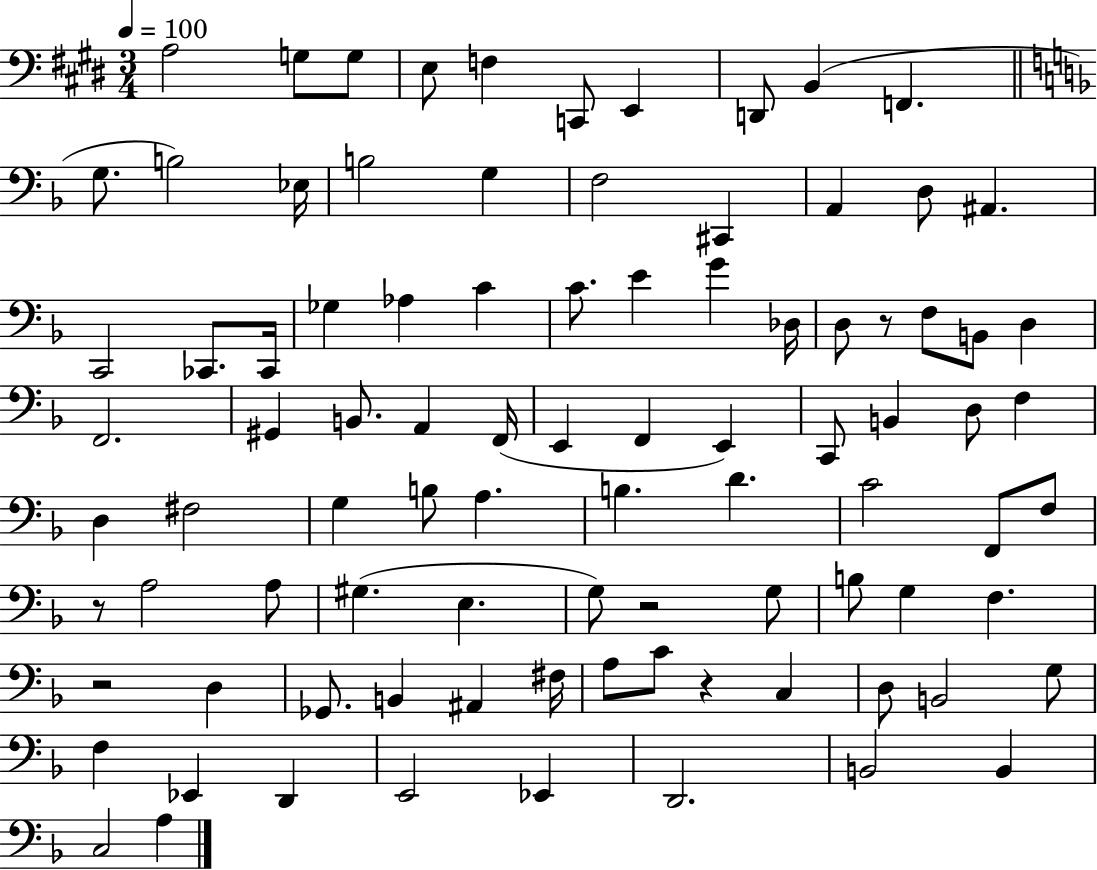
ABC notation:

X:1
T:
M:3/4
L:1/8
Q:1/4=100
K:E clef=bass
A,4 =G, =G, | E, =F,2 =C,, E,,2 | =D,, (B,,2 =F,,3 ||
K:F clef=bass
G,3/2 =B,4) _E,/2 | =B,4 G,2 | F,4 ^C,,2 | A,,2 D, ^A,,3 |
C,,4 _C,,3/2 _C,,/2 | _G,2 _A,2 C2 | C3/2 E2 G2 _D,/2 | D, z F, =B,, D,2 |
F,,6 | ^G,,2 =B,,3/2 A,,2 (F,,/2 | E,,2 F,,2 E,,2) | C,, =B,,2 D, F,2 |
D,2 ^F,4 | G,2 =B, A,3 | =B,3 D3 | C4 F,, F, |
z A,4 A, | (^G,3 E,3 | G,) z4 G, | =B, G,2 F,3 |
z4 D,2 | _G,,3/2 =B,,2 ^A,,2 ^F,/2 | A, C z2 C,2 | D, =B,,4 G, |
F,2 _E,,2 D,,2 | E,,4 _E,,2 | D,,6 | =B,,4 =B,,2 |
C,4 A,2 |]